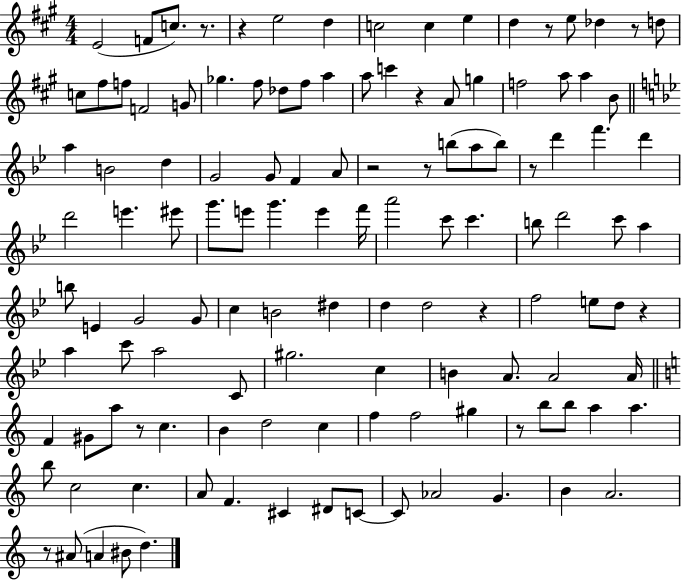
{
  \clef treble
  \numericTimeSignature
  \time 4/4
  \key a \major
  e'2( f'8 c''8.) r8. | r4 e''2 d''4 | c''2 c''4 e''4 | d''4 r8 e''8 des''4 r8 d''8 | \break c''8 fis''8 f''8 f'2 g'8 | ges''4. fis''8 des''8 fis''8 a''4 | a''8 c'''4 r4 a'8 g''4 | f''2 a''8 a''4 b'8 | \break \bar "||" \break \key bes \major a''4 b'2 d''4 | g'2 g'8 f'4 a'8 | r2 r8 b''8( a''8 b''8) | r8 d'''4 f'''4. d'''4 | \break d'''2 e'''4. eis'''8 | g'''8. e'''8 g'''4. e'''4 f'''16 | a'''2 c'''8 c'''4. | b''8 d'''2 c'''8 a''4 | \break b''8 e'4 g'2 g'8 | c''4 b'2 dis''4 | d''4 d''2 r4 | f''2 e''8 d''8 r4 | \break a''4 c'''8 a''2 c'8 | gis''2. c''4 | b'4 a'8. a'2 a'16 | \bar "||" \break \key c \major f'4 gis'8 a''8 r8 c''4. | b'4 d''2 c''4 | f''4 f''2 gis''4 | r8 b''8 b''8 a''4 a''4. | \break b''8 c''2 c''4. | a'8 f'4. cis'4 dis'8 c'8~ | c'8 aes'2 g'4. | b'4 a'2. | \break r8 ais'8( a'4 bis'8 d''4.) | \bar "|."
}